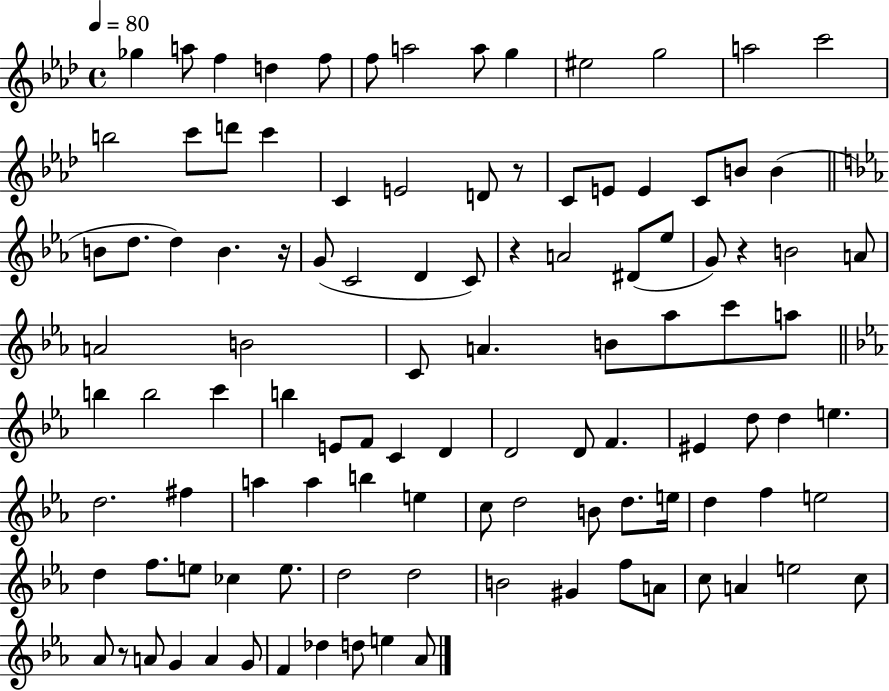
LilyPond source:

{
  \clef treble
  \time 4/4
  \defaultTimeSignature
  \key aes \major
  \tempo 4 = 80
  ges''4 a''8 f''4 d''4 f''8 | f''8 a''2 a''8 g''4 | eis''2 g''2 | a''2 c'''2 | \break b''2 c'''8 d'''8 c'''4 | c'4 e'2 d'8 r8 | c'8 e'8 e'4 c'8 b'8 b'4( | \bar "||" \break \key ees \major b'8 d''8. d''4) b'4. r16 | g'8( c'2 d'4 c'8) | r4 a'2 dis'8( ees''8 | g'8) r4 b'2 a'8 | \break a'2 b'2 | c'8 a'4. b'8 aes''8 c'''8 a''8 | \bar "||" \break \key ees \major b''4 b''2 c'''4 | b''4 e'8 f'8 c'4 d'4 | d'2 d'8 f'4. | eis'4 d''8 d''4 e''4. | \break d''2. fis''4 | a''4 a''4 b''4 e''4 | c''8 d''2 b'8 d''8. e''16 | d''4 f''4 e''2 | \break d''4 f''8. e''8 ces''4 e''8. | d''2 d''2 | b'2 gis'4 f''8 a'8 | c''8 a'4 e''2 c''8 | \break aes'8 r8 a'8 g'4 a'4 g'8 | f'4 des''4 d''8 e''4 aes'8 | \bar "|."
}